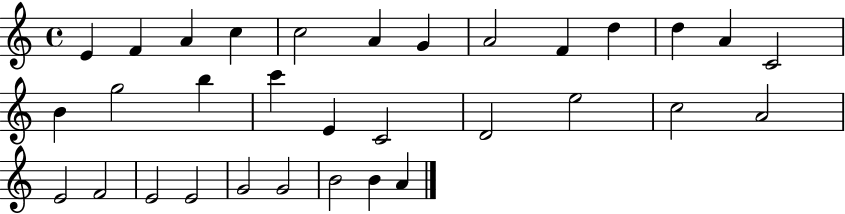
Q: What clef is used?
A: treble